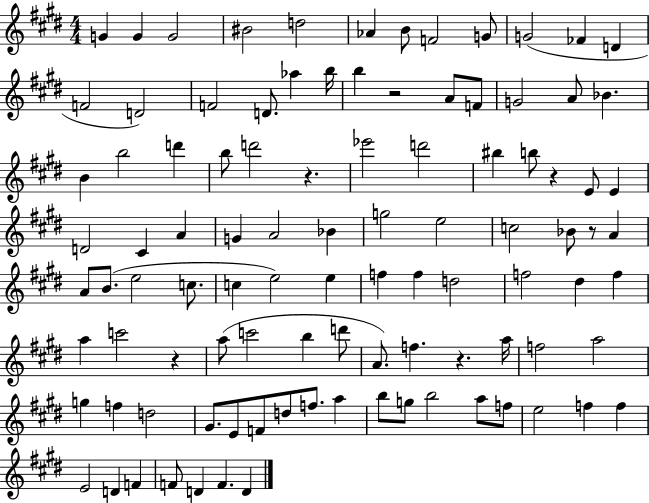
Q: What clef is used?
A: treble